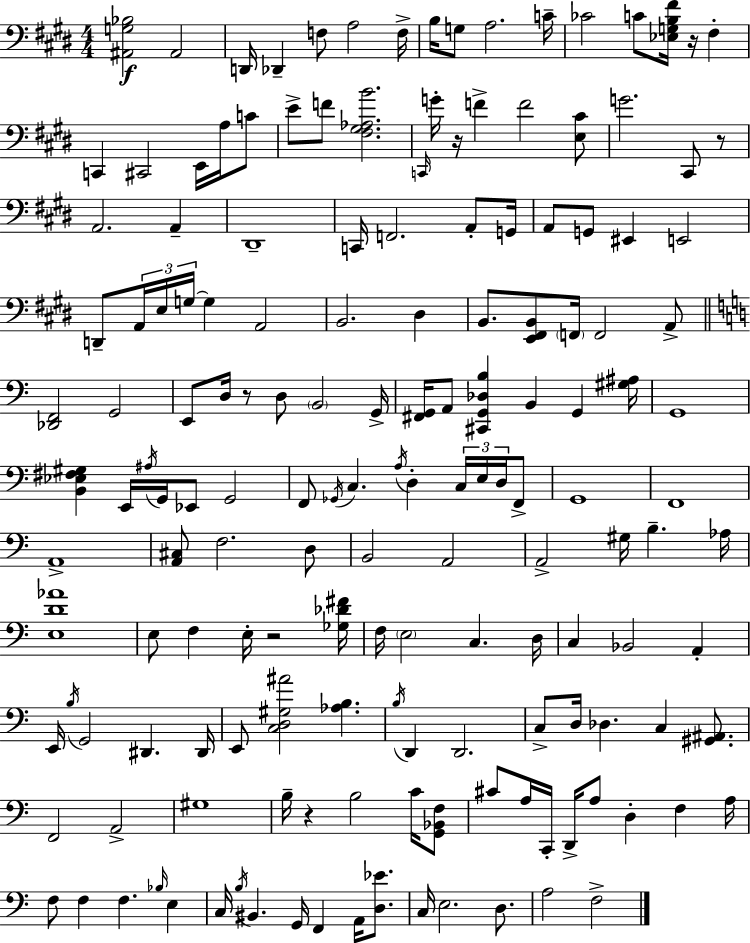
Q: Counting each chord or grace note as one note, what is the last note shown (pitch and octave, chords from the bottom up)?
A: F3